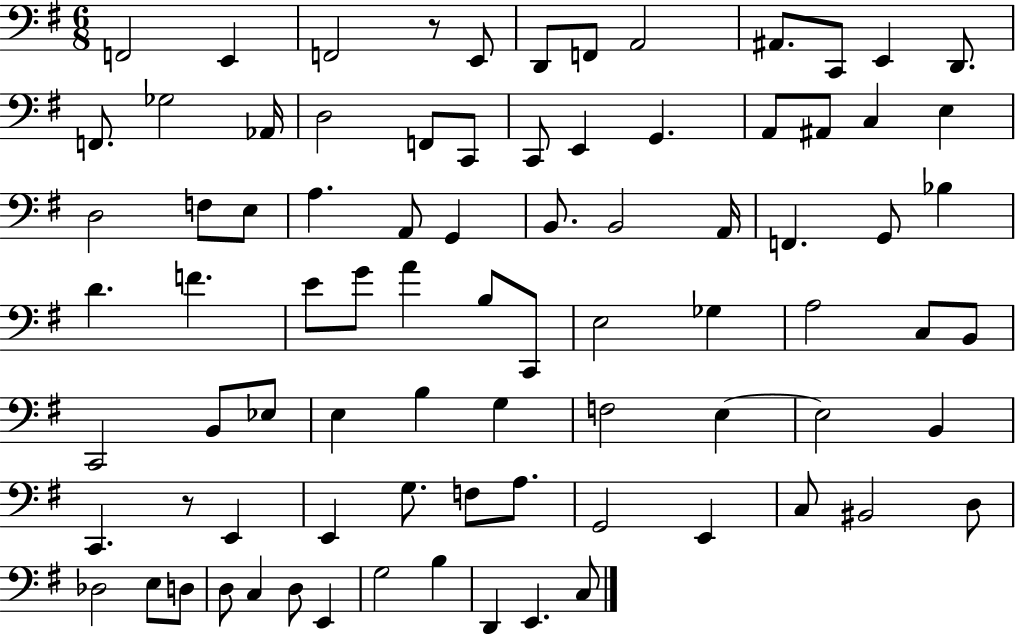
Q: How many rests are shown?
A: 2